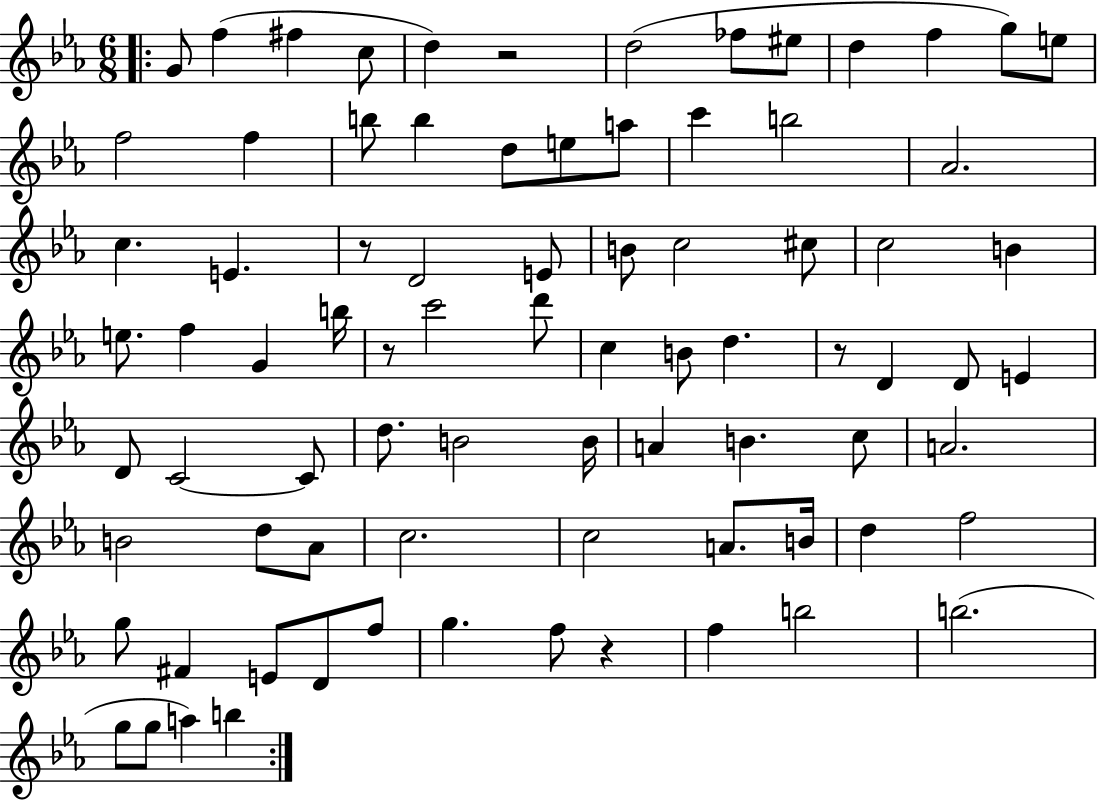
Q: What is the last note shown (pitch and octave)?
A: B5